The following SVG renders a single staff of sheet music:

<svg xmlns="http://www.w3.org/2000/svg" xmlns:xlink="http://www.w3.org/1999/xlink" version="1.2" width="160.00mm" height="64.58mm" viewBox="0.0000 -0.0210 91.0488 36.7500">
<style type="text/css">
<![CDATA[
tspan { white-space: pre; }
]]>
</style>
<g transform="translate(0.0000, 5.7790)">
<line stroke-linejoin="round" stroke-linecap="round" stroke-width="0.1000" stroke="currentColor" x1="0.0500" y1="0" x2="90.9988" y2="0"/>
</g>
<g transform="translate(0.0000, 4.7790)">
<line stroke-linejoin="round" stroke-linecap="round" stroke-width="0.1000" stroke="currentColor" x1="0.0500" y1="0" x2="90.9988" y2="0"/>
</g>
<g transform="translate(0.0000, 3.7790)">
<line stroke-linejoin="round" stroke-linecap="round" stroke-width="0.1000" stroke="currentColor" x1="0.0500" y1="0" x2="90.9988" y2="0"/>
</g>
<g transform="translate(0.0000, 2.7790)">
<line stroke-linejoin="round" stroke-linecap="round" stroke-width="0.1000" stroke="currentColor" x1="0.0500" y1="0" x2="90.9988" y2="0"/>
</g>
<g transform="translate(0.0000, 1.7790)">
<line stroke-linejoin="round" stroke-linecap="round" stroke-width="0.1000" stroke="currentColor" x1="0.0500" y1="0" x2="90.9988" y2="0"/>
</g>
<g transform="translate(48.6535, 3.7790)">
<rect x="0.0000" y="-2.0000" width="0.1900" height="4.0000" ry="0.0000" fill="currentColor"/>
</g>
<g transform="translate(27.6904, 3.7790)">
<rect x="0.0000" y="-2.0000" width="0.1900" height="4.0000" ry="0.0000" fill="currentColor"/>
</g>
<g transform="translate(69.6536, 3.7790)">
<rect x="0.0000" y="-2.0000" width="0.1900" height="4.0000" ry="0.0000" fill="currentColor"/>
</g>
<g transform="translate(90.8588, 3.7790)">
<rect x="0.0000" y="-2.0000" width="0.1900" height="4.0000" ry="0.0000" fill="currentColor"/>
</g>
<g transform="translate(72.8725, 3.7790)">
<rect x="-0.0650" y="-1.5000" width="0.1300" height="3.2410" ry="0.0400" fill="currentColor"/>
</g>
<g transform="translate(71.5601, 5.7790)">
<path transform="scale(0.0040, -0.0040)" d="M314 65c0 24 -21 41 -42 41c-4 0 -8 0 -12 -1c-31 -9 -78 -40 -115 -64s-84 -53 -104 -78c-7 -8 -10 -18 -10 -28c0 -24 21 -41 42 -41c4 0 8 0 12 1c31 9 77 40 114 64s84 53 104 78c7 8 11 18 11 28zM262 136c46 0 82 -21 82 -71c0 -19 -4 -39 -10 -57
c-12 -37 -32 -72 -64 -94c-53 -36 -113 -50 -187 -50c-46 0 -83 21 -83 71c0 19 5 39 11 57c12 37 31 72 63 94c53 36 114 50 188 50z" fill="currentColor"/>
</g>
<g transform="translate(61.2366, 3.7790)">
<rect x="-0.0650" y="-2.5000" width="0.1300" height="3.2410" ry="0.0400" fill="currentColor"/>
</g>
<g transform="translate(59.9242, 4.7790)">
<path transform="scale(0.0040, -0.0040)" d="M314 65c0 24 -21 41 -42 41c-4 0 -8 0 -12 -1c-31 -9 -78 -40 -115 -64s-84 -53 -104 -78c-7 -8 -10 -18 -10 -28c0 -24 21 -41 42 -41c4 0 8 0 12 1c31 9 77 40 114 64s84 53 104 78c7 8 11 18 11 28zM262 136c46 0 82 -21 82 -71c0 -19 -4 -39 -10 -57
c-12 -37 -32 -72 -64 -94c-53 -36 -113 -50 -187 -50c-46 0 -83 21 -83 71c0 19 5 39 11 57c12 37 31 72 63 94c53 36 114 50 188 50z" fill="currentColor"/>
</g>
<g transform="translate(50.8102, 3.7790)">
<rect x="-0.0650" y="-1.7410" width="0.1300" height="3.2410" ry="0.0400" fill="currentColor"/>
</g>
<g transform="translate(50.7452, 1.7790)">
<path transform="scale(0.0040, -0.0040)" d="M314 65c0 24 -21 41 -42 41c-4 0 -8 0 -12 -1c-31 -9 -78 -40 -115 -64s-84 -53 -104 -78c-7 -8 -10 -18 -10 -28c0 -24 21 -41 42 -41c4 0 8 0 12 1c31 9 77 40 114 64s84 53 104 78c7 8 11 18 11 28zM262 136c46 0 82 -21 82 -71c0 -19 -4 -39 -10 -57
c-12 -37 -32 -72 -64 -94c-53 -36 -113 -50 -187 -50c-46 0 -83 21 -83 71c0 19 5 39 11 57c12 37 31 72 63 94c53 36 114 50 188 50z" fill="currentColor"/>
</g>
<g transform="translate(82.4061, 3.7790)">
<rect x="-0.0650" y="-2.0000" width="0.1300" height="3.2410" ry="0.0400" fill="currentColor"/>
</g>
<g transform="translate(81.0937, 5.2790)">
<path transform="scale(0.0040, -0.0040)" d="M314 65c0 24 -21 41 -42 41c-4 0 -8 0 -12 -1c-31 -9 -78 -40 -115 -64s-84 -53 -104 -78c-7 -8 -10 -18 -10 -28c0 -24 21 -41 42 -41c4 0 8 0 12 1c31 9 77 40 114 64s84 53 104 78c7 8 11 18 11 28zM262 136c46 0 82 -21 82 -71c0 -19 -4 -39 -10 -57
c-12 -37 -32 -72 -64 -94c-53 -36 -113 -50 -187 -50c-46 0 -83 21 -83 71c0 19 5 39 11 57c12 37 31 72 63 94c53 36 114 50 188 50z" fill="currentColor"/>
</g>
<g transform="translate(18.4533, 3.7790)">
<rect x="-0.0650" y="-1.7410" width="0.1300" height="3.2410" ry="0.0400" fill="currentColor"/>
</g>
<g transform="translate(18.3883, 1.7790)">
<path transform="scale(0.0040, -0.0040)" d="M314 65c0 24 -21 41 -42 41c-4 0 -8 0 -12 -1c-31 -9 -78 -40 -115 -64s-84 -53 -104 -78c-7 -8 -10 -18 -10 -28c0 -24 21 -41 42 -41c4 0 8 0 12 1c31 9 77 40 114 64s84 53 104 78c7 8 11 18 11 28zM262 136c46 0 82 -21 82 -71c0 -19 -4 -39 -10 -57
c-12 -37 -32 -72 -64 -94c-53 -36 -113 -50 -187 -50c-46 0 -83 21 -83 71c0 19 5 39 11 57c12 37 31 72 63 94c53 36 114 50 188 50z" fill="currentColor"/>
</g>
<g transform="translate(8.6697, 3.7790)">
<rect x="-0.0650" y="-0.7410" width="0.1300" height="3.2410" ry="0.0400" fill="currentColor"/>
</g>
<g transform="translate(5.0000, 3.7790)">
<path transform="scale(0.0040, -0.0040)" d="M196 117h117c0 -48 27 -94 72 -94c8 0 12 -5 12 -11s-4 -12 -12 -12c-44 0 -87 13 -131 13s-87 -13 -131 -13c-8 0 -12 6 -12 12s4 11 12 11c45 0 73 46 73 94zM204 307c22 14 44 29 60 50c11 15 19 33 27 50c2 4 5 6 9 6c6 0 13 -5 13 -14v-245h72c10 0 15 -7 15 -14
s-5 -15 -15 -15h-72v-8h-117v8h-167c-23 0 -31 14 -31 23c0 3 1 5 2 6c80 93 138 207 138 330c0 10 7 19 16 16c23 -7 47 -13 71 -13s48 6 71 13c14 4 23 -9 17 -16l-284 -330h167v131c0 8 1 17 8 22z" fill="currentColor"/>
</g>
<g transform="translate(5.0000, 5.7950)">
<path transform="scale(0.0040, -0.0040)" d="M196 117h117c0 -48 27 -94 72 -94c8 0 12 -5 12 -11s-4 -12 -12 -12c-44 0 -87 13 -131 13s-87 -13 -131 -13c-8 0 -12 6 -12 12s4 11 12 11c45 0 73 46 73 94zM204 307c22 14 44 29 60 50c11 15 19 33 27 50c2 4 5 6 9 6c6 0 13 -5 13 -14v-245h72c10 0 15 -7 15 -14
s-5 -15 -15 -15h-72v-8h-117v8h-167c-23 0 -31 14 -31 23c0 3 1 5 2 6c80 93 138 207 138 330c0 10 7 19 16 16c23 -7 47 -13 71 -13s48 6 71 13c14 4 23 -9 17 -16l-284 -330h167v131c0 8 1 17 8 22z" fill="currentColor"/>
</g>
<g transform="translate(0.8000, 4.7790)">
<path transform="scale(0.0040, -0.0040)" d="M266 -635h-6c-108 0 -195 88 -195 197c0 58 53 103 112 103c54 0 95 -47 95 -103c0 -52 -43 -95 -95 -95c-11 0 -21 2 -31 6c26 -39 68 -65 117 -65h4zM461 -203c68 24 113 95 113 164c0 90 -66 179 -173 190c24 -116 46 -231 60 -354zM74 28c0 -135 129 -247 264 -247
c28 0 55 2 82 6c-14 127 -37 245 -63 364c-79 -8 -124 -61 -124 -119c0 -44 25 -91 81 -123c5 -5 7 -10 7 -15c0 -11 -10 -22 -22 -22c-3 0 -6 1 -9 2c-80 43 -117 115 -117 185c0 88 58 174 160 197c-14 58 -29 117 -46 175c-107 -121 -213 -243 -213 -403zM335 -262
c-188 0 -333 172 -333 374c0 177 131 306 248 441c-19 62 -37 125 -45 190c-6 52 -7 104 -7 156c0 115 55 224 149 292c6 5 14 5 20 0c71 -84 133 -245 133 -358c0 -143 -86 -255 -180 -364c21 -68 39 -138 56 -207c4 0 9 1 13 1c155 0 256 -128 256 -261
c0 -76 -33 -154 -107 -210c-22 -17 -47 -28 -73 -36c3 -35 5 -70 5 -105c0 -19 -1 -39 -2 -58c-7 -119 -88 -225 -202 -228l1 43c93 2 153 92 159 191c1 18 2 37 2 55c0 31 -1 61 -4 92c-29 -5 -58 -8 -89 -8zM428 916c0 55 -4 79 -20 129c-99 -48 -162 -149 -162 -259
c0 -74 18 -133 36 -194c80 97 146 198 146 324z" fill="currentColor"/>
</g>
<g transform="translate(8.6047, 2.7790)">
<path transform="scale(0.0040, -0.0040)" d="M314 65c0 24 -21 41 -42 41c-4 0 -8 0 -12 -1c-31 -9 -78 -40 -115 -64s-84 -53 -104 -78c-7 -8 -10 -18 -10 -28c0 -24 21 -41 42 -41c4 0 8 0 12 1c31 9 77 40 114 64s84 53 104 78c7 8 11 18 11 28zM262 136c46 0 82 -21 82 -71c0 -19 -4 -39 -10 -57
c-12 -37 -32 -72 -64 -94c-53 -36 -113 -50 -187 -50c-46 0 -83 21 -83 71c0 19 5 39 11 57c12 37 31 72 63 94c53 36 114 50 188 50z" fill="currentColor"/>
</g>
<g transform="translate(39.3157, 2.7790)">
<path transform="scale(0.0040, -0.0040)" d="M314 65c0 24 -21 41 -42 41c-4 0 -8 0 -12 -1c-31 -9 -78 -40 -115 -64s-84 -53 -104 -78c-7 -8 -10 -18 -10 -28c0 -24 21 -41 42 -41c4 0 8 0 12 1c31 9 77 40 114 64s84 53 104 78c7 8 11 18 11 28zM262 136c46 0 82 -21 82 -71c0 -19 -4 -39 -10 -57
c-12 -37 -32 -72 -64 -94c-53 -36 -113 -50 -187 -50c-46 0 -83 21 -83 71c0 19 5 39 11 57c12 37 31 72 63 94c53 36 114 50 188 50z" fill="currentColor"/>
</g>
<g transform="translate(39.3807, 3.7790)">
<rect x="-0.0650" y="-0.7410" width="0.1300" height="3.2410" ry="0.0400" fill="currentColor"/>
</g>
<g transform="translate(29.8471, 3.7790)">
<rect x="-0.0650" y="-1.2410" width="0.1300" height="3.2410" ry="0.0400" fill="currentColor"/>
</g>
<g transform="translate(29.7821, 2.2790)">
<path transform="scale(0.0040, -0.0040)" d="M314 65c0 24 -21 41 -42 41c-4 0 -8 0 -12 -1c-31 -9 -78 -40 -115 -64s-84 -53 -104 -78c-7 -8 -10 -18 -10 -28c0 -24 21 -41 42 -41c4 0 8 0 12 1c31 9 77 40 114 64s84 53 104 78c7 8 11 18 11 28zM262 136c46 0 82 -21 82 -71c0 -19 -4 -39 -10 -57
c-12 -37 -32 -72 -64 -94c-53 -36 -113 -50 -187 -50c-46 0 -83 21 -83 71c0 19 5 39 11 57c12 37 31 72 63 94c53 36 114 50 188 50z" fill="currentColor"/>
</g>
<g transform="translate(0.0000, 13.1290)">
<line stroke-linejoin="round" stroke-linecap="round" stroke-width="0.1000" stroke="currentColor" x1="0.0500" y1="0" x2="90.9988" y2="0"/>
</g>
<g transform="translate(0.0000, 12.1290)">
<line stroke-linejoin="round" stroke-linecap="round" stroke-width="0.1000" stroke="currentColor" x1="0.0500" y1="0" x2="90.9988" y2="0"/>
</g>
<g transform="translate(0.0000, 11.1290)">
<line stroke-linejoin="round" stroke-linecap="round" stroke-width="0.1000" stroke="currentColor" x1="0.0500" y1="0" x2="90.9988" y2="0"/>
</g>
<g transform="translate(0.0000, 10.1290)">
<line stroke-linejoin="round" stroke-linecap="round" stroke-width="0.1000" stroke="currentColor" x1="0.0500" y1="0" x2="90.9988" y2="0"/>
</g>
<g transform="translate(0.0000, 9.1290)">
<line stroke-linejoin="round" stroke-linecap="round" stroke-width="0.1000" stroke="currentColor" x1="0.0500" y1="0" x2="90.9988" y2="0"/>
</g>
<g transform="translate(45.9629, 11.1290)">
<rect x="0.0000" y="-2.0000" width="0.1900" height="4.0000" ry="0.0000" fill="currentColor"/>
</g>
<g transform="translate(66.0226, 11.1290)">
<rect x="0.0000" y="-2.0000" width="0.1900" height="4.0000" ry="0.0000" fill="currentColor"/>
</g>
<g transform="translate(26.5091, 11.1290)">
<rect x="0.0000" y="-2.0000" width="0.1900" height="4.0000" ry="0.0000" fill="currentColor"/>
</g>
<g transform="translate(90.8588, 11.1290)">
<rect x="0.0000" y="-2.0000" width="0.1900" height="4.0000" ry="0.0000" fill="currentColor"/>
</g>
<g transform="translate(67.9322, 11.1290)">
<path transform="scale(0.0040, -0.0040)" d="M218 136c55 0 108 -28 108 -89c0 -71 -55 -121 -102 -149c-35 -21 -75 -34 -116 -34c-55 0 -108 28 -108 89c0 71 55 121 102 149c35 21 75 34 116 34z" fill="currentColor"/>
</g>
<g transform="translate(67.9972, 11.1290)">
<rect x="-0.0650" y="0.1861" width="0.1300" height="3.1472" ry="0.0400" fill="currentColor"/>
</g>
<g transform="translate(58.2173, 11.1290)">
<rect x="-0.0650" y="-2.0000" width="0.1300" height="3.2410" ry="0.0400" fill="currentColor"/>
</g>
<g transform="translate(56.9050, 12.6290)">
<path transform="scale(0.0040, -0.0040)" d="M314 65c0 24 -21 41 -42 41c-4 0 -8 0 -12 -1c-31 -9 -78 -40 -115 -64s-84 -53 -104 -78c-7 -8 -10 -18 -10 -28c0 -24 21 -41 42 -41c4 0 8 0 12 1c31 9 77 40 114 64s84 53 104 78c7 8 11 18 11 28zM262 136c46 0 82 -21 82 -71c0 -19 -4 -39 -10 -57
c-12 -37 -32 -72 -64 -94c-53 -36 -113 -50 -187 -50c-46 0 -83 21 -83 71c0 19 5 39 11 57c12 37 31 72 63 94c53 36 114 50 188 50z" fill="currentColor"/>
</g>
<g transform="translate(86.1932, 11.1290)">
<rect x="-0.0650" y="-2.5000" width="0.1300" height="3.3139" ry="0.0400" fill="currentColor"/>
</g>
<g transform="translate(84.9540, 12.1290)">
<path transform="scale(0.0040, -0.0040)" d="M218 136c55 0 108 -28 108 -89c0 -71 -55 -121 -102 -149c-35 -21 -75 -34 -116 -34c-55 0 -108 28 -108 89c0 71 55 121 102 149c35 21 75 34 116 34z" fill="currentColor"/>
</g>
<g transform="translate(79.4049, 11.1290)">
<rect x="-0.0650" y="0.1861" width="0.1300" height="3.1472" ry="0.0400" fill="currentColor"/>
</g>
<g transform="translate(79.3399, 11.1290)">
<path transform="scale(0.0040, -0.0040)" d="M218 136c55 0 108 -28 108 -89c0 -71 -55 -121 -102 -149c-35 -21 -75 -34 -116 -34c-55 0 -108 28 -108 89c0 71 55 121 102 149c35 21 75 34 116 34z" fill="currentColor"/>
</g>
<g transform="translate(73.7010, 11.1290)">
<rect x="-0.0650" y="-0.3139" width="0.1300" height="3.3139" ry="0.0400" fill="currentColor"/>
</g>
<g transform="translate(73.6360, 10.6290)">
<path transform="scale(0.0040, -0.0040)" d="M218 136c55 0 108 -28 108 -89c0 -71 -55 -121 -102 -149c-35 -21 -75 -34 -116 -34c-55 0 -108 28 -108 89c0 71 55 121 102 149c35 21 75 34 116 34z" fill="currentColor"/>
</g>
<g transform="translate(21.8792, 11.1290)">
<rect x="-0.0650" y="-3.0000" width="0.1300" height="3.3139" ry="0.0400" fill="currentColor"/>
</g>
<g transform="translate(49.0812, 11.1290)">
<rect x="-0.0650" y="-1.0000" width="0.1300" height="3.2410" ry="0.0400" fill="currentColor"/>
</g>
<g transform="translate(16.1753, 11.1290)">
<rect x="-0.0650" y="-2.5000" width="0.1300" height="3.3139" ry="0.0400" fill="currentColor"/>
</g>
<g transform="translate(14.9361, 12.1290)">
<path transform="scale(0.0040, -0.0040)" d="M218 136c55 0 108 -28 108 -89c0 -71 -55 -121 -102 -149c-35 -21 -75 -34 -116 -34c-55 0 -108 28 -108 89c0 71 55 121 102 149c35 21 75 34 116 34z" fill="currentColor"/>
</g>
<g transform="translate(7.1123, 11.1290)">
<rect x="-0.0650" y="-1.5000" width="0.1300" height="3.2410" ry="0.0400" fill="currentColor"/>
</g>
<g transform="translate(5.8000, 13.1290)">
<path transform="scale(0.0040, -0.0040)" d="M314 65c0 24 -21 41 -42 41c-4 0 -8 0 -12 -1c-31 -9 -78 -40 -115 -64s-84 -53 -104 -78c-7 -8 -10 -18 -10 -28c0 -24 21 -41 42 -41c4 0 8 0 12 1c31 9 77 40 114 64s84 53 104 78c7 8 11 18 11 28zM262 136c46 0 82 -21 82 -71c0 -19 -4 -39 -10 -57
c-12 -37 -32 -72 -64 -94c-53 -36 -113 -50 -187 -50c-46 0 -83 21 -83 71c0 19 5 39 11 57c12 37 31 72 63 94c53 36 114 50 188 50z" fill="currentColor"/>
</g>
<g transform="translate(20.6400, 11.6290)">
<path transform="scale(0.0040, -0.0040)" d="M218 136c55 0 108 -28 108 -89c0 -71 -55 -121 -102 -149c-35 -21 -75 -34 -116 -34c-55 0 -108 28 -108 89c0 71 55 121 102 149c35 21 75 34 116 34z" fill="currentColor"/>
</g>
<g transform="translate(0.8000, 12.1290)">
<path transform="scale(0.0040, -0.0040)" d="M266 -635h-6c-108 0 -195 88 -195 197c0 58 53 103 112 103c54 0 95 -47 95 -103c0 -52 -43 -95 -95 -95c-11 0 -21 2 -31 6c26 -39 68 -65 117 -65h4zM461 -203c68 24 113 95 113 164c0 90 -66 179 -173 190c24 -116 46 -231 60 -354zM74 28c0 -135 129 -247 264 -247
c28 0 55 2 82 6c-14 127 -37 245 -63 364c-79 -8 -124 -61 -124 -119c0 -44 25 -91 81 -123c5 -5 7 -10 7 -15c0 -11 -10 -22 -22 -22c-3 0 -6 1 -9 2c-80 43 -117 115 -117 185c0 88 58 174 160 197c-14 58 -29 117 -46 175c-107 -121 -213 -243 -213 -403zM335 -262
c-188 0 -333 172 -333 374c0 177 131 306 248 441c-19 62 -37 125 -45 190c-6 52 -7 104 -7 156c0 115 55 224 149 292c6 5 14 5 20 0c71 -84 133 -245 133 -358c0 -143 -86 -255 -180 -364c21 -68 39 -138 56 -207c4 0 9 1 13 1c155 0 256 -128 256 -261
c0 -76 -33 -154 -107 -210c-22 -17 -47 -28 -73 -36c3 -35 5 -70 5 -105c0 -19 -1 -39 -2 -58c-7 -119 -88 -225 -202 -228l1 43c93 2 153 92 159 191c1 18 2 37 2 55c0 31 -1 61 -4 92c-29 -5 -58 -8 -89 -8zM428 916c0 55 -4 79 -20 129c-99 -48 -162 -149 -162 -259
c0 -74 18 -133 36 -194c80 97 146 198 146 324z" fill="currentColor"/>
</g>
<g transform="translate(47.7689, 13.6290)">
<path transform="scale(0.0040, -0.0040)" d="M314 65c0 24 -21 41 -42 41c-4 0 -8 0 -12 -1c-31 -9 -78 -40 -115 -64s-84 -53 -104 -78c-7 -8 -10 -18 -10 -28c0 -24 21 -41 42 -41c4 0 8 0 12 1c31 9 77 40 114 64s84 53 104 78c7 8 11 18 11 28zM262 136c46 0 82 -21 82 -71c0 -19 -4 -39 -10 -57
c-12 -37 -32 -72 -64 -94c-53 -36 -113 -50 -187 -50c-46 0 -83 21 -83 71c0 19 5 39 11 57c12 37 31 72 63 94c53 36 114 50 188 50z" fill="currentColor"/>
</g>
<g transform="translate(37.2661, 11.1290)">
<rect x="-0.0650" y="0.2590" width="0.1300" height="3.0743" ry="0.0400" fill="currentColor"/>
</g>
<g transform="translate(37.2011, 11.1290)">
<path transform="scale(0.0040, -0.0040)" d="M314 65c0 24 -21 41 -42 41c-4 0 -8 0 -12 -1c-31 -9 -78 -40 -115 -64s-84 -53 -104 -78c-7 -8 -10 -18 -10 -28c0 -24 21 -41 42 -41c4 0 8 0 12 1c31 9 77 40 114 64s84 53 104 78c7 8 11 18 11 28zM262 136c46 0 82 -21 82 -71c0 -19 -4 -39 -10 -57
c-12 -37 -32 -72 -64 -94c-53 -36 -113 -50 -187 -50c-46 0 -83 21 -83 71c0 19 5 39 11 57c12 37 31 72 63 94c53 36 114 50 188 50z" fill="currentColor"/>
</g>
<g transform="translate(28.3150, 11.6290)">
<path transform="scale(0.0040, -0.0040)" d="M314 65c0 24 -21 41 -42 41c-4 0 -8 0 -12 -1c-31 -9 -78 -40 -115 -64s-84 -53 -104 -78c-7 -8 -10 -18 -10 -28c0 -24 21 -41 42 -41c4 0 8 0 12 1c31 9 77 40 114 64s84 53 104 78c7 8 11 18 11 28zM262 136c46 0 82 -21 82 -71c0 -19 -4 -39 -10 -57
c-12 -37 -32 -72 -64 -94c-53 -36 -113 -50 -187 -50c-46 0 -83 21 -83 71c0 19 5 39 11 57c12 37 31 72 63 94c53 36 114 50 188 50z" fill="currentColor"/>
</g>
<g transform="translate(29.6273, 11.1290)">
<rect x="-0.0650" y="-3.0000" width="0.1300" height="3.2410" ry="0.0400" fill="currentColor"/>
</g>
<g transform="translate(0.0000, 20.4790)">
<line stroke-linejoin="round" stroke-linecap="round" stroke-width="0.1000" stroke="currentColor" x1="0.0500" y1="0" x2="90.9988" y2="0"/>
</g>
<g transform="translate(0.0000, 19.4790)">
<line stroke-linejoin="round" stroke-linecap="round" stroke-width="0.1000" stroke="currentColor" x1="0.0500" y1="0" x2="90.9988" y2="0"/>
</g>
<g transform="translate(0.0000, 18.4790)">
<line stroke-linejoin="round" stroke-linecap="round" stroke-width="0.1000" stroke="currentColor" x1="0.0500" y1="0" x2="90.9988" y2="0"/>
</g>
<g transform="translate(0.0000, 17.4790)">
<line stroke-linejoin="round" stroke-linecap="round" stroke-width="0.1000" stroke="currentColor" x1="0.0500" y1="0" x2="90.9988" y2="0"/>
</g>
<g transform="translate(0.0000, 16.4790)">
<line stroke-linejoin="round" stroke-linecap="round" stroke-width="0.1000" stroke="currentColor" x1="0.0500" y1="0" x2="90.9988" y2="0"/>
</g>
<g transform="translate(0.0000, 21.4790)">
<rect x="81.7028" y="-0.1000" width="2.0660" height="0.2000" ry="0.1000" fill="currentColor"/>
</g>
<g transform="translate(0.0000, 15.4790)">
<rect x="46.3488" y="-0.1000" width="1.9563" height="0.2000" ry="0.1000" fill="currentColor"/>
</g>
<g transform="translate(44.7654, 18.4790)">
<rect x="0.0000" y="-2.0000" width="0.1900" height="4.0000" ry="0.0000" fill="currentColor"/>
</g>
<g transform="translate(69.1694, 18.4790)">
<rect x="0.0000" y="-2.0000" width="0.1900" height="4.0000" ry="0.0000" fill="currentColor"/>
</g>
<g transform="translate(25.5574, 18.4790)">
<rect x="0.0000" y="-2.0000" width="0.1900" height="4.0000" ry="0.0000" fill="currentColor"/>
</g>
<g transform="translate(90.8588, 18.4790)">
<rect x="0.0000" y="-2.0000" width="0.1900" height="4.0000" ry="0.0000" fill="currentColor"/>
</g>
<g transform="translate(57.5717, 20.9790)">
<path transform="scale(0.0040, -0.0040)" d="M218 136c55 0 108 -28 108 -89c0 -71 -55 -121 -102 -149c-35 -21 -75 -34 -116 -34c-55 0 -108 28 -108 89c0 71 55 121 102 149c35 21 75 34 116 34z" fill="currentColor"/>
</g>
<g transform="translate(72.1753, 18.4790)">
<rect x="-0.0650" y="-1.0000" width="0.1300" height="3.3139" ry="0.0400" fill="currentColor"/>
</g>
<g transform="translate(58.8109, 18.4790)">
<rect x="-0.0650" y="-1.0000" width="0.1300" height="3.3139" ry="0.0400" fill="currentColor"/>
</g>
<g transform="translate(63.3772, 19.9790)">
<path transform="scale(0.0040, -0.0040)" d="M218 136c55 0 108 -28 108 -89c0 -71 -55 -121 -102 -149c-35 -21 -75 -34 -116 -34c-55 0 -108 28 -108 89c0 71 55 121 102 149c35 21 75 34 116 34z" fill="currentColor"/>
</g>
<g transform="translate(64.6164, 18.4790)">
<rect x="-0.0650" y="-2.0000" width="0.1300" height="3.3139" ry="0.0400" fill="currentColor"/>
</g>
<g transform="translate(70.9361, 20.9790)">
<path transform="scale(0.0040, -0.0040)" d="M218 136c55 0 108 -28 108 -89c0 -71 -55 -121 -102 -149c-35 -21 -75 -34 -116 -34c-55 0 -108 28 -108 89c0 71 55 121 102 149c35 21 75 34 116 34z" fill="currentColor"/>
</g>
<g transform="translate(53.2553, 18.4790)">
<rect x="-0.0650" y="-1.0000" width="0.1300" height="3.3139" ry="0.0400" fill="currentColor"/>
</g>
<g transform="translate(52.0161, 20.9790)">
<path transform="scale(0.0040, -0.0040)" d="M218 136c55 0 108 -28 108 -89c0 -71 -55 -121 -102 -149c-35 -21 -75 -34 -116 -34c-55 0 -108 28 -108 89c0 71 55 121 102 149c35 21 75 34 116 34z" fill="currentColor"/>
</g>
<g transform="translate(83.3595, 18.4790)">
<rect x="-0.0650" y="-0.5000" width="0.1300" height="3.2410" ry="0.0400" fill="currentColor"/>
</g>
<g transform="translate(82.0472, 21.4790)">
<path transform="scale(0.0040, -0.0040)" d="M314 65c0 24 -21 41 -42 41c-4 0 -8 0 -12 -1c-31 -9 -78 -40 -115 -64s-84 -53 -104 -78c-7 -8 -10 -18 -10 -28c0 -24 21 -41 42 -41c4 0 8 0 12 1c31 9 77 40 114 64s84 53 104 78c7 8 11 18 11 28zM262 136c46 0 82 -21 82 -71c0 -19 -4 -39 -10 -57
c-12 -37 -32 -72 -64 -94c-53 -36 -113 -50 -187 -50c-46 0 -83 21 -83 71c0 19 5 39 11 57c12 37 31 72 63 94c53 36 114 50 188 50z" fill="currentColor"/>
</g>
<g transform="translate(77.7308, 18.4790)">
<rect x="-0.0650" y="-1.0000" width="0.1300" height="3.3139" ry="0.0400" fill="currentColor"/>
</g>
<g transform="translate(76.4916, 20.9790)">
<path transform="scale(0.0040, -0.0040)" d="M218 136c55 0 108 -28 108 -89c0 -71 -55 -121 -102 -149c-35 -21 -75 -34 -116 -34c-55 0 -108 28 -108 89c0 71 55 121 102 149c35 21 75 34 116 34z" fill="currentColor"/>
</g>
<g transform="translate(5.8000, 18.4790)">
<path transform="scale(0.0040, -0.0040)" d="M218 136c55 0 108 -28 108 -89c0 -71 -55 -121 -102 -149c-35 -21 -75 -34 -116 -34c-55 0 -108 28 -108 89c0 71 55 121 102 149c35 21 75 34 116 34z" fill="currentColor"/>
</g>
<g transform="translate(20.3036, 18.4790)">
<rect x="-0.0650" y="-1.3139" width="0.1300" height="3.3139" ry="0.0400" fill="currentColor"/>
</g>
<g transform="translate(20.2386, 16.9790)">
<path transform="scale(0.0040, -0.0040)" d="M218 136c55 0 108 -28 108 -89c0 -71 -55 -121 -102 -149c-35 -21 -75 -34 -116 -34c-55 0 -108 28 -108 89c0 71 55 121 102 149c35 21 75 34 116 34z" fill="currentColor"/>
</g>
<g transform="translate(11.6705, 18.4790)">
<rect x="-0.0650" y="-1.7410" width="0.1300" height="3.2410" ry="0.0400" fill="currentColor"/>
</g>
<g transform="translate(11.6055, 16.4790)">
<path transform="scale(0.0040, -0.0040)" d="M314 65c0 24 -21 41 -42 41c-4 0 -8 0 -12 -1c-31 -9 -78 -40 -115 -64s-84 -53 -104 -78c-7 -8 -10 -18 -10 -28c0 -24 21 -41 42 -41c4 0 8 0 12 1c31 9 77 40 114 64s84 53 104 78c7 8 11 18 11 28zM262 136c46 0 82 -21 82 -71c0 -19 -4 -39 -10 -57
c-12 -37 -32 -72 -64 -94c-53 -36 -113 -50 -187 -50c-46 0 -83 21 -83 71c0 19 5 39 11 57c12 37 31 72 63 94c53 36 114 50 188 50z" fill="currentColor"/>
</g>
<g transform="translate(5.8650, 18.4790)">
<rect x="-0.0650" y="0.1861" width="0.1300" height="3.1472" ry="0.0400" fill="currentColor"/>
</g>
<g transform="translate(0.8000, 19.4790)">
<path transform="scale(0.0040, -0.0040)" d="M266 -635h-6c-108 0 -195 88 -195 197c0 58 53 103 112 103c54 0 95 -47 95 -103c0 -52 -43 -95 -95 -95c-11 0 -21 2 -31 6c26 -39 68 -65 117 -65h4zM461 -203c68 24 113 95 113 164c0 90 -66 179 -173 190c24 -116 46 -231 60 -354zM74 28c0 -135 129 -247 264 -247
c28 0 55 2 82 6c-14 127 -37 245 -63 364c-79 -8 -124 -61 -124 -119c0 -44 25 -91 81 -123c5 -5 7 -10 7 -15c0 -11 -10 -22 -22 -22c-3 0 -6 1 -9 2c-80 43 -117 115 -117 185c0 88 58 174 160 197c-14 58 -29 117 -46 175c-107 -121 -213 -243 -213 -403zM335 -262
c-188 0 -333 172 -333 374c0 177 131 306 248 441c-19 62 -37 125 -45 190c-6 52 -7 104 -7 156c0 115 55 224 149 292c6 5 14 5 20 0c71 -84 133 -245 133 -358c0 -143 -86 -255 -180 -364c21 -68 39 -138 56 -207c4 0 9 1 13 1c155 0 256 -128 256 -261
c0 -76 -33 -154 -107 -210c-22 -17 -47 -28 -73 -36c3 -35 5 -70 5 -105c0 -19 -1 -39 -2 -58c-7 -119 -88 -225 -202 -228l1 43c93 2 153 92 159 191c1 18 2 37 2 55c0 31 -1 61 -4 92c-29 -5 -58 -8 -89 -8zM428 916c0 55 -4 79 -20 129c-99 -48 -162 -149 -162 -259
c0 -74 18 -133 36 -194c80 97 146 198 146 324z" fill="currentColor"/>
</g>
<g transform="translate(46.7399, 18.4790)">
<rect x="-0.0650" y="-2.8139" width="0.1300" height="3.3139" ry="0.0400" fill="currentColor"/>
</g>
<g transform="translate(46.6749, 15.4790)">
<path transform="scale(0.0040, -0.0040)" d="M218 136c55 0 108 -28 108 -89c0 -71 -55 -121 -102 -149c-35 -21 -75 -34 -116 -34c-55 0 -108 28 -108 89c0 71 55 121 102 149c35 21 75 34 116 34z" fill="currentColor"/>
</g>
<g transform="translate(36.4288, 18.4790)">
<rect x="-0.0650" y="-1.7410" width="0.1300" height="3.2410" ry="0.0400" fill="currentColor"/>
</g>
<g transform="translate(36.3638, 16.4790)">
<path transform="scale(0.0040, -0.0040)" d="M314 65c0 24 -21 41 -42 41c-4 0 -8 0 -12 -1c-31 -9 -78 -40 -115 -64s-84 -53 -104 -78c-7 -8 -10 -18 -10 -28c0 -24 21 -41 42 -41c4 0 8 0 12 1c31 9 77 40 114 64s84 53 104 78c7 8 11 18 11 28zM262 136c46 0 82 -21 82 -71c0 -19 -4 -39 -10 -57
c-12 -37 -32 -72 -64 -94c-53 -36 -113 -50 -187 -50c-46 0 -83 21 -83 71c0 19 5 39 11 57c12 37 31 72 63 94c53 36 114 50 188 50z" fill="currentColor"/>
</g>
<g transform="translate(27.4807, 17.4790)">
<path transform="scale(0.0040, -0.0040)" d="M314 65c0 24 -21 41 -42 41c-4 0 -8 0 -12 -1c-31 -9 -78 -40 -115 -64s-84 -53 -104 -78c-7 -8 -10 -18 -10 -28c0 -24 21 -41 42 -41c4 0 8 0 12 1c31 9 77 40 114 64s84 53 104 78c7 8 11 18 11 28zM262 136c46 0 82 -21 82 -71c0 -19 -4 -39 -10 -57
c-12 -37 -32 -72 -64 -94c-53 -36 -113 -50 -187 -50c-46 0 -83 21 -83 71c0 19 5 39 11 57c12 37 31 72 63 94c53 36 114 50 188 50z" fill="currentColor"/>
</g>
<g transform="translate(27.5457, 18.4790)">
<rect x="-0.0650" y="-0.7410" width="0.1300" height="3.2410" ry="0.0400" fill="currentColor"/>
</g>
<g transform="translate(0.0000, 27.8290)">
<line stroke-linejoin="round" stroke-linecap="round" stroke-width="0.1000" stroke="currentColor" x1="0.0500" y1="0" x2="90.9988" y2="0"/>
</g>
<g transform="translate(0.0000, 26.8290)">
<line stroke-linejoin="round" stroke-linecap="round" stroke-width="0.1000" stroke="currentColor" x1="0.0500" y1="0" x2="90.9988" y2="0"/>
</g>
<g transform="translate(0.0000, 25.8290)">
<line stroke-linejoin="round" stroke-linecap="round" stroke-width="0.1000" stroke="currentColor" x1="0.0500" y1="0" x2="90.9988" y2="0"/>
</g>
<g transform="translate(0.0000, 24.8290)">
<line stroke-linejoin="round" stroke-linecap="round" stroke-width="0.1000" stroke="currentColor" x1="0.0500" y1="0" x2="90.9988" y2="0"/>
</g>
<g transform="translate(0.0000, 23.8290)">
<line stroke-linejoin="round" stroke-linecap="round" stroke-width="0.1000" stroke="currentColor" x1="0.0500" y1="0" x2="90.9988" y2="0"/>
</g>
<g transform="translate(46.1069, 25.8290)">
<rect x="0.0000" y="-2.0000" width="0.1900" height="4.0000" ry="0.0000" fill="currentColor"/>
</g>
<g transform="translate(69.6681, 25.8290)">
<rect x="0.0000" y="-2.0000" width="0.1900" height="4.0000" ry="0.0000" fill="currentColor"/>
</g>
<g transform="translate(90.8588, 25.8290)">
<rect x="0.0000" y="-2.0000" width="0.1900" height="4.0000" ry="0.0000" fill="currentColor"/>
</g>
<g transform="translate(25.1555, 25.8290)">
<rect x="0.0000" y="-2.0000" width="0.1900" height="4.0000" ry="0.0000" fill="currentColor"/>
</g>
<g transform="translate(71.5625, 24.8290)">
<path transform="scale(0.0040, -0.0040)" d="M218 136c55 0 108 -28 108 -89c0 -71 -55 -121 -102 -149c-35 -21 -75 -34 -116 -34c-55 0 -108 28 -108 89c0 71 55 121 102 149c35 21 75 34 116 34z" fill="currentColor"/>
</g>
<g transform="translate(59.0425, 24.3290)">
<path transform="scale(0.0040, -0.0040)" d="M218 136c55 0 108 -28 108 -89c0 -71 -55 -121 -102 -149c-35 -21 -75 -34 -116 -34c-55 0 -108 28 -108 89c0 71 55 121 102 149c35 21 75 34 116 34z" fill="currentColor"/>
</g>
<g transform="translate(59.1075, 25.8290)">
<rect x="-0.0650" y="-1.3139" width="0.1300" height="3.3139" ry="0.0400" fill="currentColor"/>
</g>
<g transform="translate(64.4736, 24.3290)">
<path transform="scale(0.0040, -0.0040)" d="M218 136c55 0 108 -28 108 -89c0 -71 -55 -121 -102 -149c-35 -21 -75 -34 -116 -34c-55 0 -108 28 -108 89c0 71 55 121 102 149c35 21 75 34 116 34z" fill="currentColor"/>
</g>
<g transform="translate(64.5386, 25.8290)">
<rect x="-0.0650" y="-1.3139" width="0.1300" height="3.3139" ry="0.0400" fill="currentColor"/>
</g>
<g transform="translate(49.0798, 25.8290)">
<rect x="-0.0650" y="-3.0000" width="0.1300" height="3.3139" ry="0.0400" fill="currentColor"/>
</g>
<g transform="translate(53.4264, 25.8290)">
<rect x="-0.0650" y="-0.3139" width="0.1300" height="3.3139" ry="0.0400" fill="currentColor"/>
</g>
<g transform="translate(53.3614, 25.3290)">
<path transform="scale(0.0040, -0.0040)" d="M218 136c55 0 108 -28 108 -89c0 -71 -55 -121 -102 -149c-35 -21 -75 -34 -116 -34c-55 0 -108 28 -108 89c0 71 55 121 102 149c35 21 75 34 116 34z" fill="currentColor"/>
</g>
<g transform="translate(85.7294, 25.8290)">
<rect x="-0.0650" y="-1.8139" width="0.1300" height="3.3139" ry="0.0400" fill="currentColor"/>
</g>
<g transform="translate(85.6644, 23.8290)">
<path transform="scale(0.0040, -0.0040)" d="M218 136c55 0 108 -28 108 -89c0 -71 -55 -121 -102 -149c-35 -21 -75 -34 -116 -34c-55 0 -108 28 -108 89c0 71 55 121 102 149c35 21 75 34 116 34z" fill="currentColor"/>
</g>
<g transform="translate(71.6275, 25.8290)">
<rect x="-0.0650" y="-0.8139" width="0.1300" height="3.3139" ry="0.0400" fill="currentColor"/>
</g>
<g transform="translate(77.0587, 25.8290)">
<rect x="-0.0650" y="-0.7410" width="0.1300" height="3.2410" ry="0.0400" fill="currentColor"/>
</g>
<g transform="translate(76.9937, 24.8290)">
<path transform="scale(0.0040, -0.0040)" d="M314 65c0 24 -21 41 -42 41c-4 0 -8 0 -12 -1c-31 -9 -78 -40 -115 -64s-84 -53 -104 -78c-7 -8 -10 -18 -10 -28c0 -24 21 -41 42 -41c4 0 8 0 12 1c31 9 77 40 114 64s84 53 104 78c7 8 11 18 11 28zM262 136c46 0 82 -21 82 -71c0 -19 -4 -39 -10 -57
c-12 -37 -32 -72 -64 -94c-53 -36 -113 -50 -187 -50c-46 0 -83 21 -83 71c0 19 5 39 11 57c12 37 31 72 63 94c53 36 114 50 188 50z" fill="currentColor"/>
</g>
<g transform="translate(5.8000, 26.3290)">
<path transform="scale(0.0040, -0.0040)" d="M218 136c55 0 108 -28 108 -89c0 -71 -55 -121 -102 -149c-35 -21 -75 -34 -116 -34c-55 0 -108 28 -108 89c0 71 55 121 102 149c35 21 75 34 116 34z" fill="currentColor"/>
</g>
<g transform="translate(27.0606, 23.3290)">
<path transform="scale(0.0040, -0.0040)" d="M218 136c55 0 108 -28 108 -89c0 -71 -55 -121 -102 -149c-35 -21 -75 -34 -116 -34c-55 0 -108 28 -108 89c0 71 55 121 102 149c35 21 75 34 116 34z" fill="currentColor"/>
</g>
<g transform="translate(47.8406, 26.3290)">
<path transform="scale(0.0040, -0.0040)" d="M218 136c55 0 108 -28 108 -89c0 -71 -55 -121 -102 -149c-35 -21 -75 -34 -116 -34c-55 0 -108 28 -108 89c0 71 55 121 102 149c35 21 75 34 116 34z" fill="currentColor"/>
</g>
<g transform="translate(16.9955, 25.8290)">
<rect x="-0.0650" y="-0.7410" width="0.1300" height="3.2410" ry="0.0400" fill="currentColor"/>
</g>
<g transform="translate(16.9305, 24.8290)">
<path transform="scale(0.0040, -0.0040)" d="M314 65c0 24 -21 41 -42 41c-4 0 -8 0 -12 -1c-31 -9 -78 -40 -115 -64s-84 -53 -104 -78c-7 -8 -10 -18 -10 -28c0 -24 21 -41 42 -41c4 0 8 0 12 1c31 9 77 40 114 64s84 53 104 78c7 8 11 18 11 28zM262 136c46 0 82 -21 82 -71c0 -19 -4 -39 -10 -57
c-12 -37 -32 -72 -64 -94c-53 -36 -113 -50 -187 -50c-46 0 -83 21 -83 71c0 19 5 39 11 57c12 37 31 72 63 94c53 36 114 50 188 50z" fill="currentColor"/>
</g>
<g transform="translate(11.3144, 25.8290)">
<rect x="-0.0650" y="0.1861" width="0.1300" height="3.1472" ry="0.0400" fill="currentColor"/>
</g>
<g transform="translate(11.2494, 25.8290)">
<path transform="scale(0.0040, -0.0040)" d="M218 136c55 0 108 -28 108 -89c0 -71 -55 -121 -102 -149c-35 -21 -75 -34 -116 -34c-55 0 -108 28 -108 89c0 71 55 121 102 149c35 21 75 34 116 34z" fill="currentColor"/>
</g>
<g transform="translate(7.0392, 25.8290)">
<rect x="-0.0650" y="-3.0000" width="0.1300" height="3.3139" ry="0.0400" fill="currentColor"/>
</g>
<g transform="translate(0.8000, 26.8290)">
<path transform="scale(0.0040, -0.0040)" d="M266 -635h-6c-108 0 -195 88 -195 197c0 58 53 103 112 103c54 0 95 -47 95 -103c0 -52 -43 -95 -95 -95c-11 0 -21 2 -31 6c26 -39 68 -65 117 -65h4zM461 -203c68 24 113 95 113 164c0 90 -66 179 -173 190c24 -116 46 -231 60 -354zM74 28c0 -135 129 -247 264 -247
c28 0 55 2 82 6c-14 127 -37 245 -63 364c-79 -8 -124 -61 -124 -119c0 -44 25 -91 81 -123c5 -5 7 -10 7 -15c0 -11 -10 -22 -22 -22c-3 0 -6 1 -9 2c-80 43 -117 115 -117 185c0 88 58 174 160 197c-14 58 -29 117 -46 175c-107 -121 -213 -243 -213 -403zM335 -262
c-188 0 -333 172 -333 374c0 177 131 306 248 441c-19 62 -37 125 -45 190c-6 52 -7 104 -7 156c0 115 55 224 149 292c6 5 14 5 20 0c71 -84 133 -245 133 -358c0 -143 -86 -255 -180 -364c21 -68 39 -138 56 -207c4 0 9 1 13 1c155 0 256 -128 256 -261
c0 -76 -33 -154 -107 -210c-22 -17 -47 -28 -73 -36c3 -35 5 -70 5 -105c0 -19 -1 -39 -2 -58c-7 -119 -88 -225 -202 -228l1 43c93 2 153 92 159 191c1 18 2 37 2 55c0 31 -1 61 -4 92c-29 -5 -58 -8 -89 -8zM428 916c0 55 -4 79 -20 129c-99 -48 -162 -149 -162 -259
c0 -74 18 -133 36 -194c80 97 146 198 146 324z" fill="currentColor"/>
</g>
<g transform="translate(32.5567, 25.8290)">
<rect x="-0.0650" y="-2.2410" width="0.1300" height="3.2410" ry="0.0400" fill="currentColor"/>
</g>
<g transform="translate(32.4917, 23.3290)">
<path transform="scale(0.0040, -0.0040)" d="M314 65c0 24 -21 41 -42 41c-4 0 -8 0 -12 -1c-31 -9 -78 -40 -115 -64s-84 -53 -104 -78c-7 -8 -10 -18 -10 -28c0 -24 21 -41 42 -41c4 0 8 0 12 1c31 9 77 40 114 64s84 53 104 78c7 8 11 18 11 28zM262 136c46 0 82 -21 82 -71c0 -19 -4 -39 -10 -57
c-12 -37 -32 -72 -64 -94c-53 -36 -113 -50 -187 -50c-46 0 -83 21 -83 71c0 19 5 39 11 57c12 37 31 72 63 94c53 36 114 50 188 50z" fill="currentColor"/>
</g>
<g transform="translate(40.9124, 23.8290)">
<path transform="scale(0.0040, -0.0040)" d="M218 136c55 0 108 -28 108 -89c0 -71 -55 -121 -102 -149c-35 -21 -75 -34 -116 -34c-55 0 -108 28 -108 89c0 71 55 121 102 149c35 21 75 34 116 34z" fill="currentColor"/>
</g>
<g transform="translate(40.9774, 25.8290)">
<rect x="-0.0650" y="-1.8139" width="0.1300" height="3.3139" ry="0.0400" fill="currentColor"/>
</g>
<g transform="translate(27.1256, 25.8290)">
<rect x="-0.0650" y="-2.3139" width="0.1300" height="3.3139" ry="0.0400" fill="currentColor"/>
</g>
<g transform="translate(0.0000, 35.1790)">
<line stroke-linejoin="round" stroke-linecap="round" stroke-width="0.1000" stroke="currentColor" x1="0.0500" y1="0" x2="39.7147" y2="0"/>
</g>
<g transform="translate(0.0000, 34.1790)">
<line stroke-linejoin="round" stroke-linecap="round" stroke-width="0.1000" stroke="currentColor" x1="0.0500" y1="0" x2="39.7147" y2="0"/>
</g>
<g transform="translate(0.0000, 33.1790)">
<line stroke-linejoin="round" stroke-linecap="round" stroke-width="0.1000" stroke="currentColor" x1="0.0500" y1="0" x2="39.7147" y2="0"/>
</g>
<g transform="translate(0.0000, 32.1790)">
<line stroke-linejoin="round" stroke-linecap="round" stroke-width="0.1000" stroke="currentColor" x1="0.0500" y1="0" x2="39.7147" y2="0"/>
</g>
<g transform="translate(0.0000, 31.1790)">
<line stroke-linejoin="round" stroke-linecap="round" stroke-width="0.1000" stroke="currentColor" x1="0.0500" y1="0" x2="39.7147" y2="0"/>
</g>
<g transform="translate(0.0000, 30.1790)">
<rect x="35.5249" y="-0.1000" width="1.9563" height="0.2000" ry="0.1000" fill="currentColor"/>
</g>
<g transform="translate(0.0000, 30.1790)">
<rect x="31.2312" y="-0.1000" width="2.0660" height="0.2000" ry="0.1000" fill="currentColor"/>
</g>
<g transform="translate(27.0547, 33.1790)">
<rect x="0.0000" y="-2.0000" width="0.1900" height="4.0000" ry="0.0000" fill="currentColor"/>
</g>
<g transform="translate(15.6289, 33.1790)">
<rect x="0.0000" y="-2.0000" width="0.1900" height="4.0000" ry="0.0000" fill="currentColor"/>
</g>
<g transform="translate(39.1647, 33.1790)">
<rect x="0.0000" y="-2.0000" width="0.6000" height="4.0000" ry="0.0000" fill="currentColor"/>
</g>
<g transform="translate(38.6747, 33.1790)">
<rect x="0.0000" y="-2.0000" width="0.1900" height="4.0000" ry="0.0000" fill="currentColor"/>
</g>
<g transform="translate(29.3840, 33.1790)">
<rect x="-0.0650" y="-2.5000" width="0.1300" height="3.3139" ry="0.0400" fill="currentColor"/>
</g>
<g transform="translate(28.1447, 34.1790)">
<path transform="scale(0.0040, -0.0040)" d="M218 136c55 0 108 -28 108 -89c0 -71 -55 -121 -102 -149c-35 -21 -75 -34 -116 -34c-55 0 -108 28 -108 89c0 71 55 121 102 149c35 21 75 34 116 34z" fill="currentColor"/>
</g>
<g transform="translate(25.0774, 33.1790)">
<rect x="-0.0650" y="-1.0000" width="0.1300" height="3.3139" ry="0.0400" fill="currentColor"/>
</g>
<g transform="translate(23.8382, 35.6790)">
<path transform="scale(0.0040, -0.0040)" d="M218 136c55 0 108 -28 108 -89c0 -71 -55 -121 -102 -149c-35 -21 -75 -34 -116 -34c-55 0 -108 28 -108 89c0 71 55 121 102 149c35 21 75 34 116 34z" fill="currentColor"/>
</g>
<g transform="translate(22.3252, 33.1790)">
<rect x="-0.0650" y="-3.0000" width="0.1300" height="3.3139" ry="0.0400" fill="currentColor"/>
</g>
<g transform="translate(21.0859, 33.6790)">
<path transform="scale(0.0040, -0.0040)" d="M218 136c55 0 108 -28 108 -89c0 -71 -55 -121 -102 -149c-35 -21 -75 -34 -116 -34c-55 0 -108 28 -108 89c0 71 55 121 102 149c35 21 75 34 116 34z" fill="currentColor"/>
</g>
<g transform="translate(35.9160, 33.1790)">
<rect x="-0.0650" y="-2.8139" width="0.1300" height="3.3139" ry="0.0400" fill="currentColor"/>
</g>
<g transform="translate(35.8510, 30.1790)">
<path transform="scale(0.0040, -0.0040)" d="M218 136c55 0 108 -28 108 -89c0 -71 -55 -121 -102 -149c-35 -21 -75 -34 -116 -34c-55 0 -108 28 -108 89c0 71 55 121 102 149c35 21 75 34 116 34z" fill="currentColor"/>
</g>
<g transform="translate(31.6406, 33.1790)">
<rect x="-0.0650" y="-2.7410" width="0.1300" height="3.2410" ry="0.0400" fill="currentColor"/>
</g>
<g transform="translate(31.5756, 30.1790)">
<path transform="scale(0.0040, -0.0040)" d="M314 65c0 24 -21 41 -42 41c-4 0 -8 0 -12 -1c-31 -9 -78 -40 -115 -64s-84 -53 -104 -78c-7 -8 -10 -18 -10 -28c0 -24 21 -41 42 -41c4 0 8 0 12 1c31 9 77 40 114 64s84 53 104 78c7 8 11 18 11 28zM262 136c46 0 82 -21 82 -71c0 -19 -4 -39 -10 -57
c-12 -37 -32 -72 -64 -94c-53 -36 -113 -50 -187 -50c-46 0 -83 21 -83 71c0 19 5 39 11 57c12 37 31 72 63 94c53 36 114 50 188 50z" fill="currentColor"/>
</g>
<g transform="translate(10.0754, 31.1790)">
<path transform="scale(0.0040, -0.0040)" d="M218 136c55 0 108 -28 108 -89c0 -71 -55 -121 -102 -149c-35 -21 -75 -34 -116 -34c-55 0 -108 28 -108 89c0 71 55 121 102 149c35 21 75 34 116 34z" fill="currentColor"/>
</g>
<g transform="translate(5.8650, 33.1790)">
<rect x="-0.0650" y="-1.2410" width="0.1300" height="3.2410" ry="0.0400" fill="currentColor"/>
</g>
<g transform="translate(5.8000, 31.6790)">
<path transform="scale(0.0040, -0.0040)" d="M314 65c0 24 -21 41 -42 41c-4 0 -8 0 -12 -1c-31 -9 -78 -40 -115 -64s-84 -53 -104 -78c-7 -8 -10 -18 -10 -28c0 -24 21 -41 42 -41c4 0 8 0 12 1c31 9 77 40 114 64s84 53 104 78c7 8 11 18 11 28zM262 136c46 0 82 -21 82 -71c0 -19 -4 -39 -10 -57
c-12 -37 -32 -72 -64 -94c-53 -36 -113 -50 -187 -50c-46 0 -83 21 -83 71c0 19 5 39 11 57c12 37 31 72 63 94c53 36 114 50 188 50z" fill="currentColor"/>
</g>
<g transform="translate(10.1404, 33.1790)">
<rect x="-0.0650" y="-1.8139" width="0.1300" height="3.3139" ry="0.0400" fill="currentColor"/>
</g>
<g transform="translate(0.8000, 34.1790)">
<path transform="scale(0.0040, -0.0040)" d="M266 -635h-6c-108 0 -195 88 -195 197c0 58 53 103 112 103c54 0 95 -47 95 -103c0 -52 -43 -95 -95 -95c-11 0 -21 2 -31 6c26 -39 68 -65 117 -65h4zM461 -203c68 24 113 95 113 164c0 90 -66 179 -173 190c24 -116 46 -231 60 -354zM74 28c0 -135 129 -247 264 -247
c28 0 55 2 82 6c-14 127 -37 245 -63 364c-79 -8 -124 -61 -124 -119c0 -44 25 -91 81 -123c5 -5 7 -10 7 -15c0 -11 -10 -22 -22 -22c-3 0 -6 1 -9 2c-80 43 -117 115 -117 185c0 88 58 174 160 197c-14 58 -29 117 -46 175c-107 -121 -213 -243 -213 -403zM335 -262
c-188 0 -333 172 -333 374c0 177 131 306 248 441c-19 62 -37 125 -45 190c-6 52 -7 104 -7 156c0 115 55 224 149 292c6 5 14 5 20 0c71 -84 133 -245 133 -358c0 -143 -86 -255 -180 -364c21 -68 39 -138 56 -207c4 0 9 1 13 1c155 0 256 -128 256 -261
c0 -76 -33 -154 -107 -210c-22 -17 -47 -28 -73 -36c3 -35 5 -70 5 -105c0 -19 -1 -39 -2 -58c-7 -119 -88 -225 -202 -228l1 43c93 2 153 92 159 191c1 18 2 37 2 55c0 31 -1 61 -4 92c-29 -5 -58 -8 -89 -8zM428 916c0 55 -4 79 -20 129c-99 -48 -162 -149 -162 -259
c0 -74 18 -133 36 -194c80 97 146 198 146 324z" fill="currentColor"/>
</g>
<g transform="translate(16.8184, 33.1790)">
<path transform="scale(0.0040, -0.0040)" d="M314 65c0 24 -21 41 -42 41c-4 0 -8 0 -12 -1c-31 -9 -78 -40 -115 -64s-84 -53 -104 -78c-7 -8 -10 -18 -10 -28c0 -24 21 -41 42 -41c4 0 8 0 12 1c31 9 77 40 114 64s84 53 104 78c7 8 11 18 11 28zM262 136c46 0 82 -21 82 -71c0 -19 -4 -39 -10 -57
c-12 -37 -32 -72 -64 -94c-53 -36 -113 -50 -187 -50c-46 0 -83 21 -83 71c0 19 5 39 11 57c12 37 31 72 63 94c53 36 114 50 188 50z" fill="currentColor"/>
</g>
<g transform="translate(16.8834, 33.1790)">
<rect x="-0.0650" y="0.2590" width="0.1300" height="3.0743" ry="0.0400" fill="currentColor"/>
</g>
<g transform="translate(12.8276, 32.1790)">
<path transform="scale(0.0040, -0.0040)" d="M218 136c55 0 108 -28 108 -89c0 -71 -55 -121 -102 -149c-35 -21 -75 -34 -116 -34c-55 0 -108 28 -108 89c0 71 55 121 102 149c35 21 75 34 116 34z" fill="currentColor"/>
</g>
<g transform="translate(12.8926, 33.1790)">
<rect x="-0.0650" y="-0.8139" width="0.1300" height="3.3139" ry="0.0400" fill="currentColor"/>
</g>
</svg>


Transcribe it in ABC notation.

X:1
T:
M:4/4
L:1/8
K:C
d4 f4 | e4 d4 | f4 G4 | E4 F4 |
E4 G2 A2 | A4 B4 | D4 F4 | B2 c2 B2 G2 |
B2 f4 e2 | d4 f4 | a2 D2 D2 F2 | D2 D2 C4 |
A2 B2 d4 | g2 g4 f2 | A2 c2 e2 e2 | d2 d4 f2 |
e4 f2 d2 | B4 A2 D2 | G2 a4 a2 |]